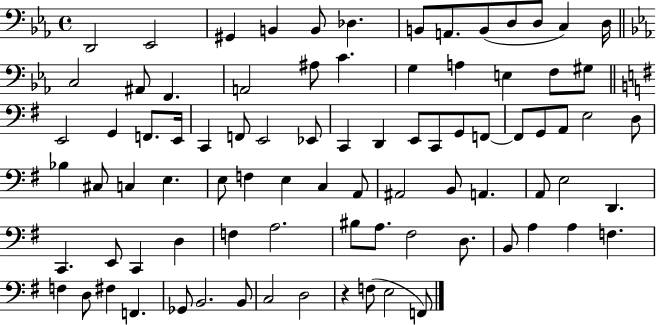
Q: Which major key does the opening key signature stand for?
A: Eb major